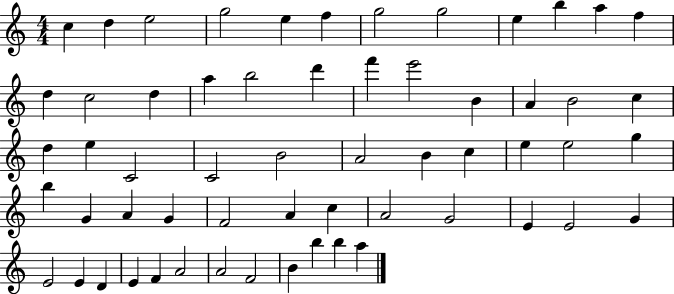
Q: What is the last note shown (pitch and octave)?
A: A5